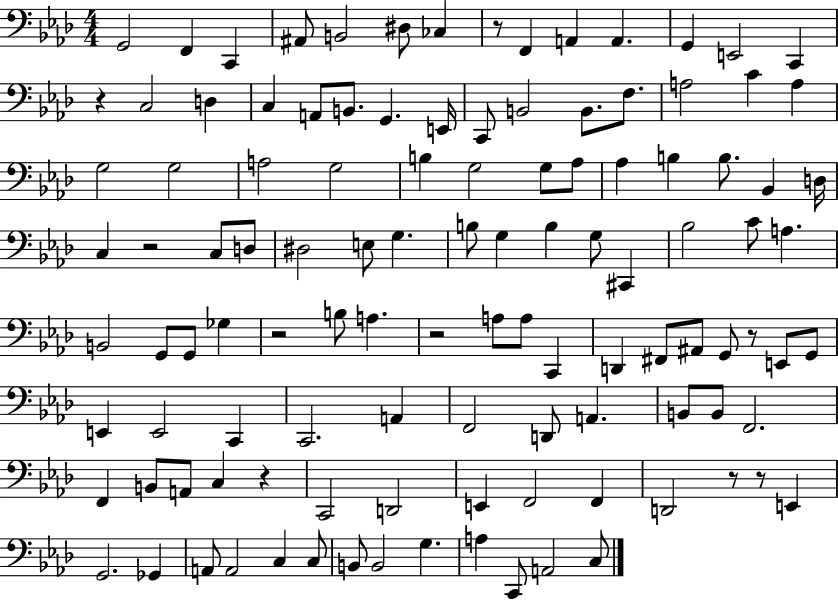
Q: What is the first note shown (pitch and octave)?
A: G2